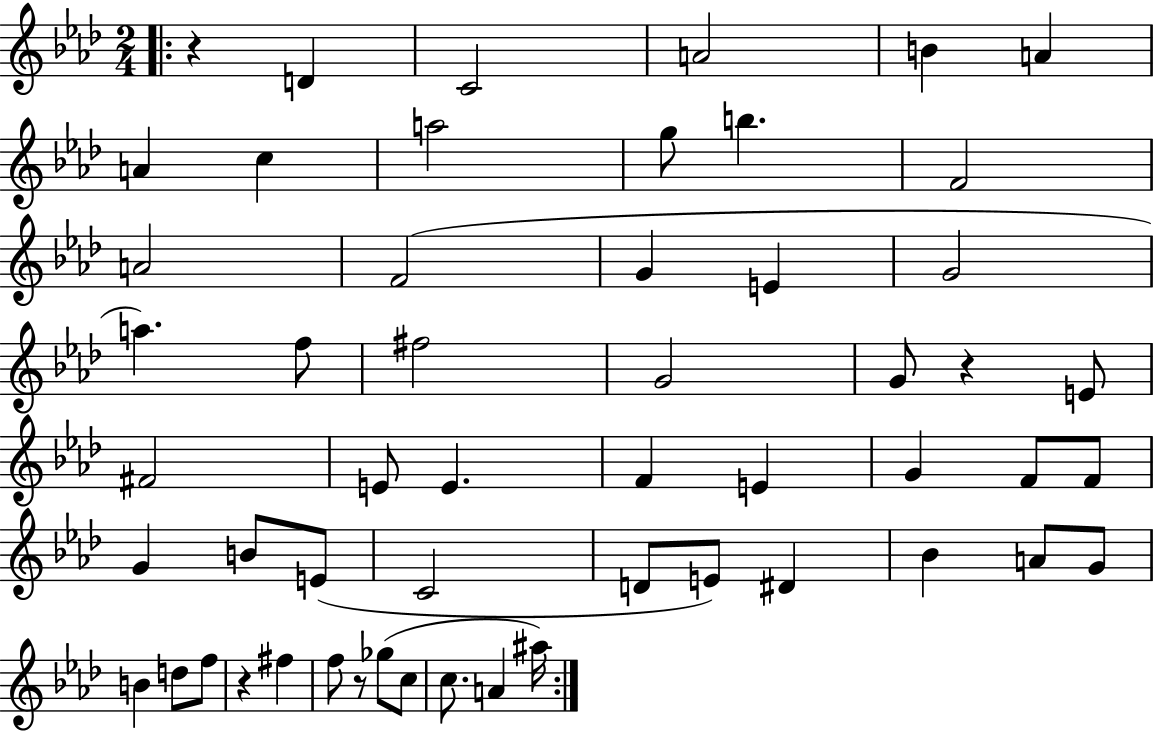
X:1
T:
M:2/4
L:1/8
K:Ab
|: z2 =D2 | C4 | =A4 | =B2 =A2 |
=A2 c2 | =a4 | g =b3 | F4 |
=A4 | (F4 | G2 =E2 | G4 |
=a3) f | ^f4 | G4 | G z2 =E |
^F4 | =E =E3 | F2 =E2 | G2 F F |
G2 =B (=E | C4 | =D =E) ^D2 | B2 =A G |
=B2 =d f | z2 ^f2 | f z (_g c | c3/2 =A2 ^a/2) :|